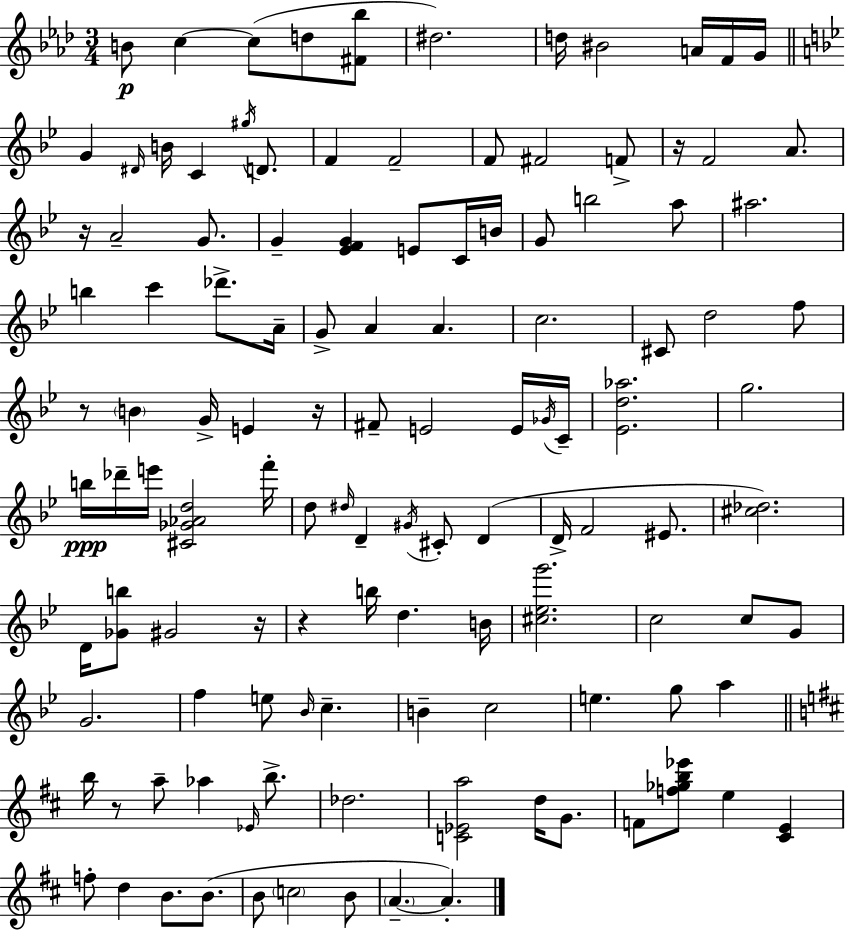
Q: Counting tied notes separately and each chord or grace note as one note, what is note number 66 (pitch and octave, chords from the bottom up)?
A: C#4